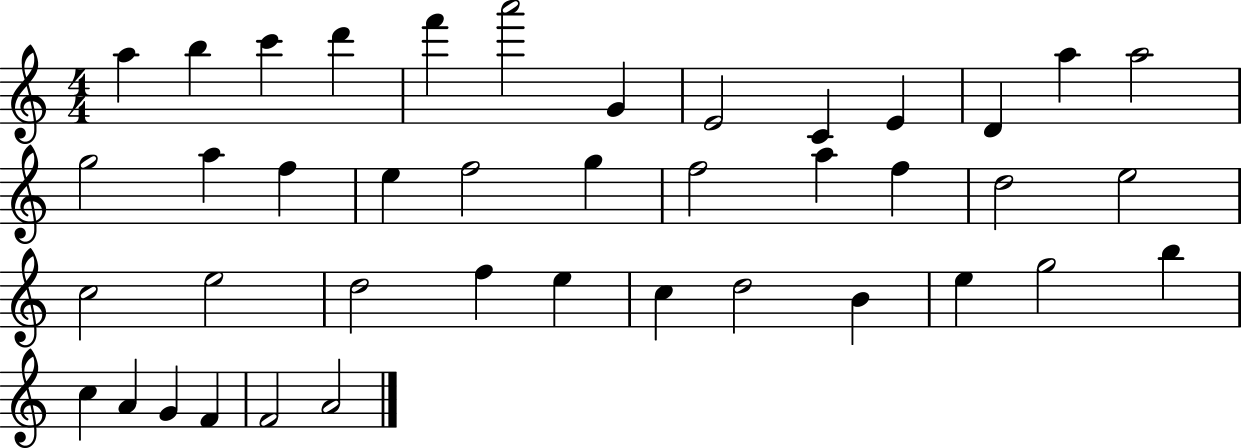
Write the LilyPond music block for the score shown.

{
  \clef treble
  \numericTimeSignature
  \time 4/4
  \key c \major
  a''4 b''4 c'''4 d'''4 | f'''4 a'''2 g'4 | e'2 c'4 e'4 | d'4 a''4 a''2 | \break g''2 a''4 f''4 | e''4 f''2 g''4 | f''2 a''4 f''4 | d''2 e''2 | \break c''2 e''2 | d''2 f''4 e''4 | c''4 d''2 b'4 | e''4 g''2 b''4 | \break c''4 a'4 g'4 f'4 | f'2 a'2 | \bar "|."
}